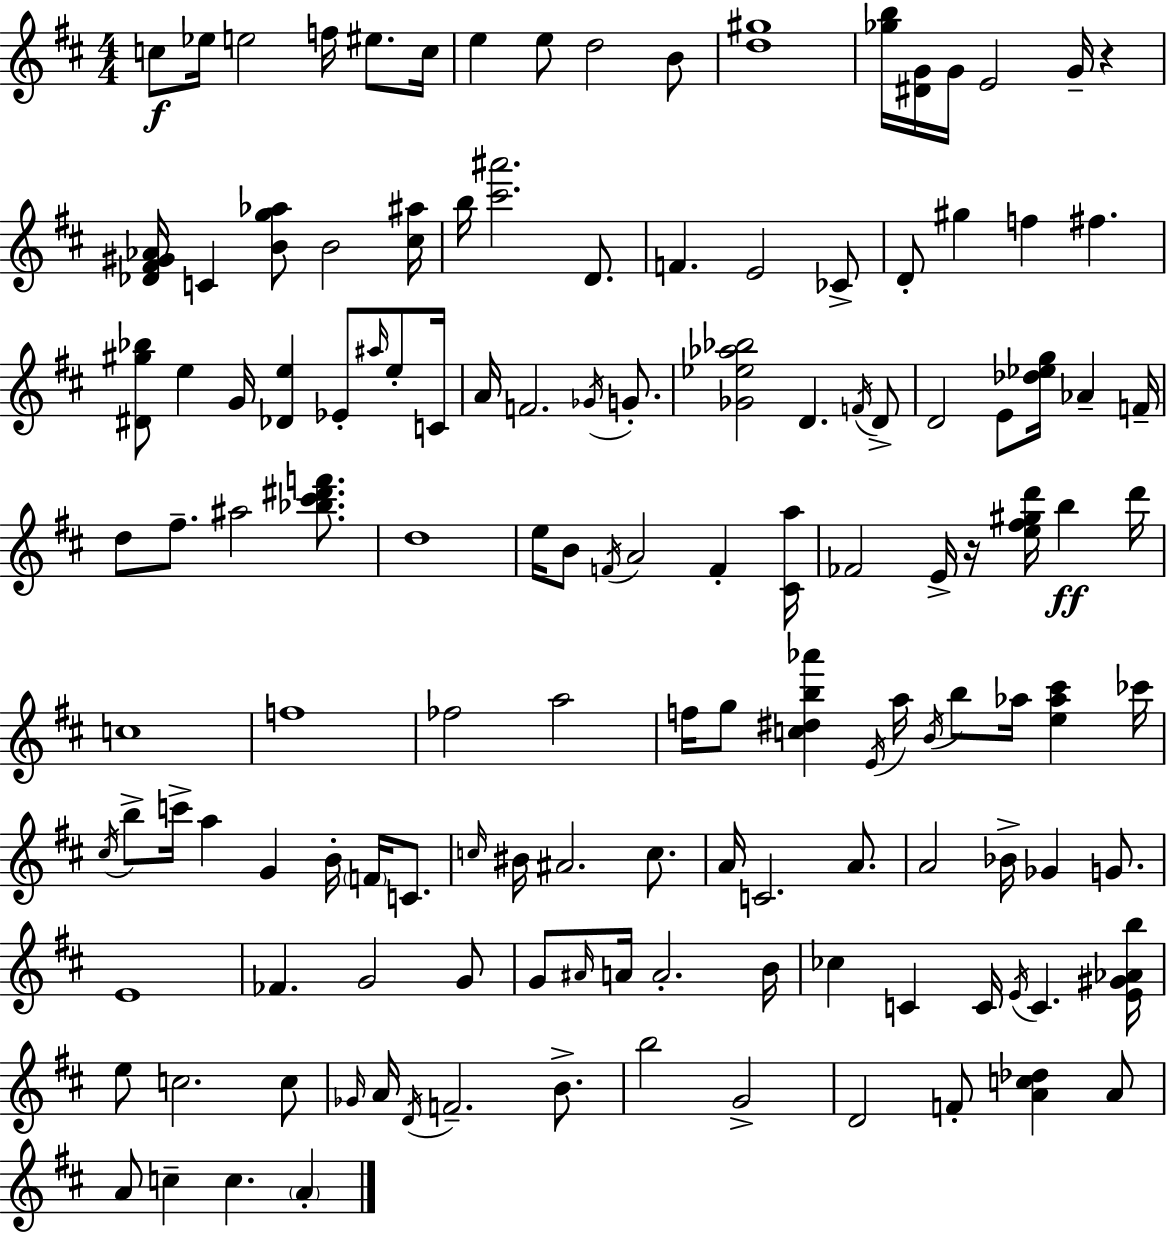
C5/e Eb5/s E5/h F5/s E#5/e. C5/s E5/q E5/e D5/h B4/e [D5,G#5]/w [Gb5,B5]/s [D#4,G4]/s G4/s E4/h G4/s R/q [Db4,F#4,G#4,Ab4]/s C4/q [B4,G5,Ab5]/e B4/h [C#5,A#5]/s B5/s [C#6,A#6]/h. D4/e. F4/q. E4/h Cb4/e D4/e G#5/q F5/q F#5/q. [D#4,G#5,Bb5]/e E5/q G4/s [Db4,E5]/q Eb4/e {A#5/s} E5/e C4/s A4/s F4/h. {Gb4/s} G4/e. [Gb4,Eb5,Ab5,Bb5]/h D4/q. {F4/s} D4/e D4/h E4/e [Db5,Eb5,G5]/s Ab4/q F4/s D5/e F#5/e. A#5/h [Bb5,C#6,D#6,F6]/e. D5/w E5/s B4/e {F4/s} A4/h F4/q [C#4,A5]/s Fb4/h E4/s R/s [E5,F#5,G#5,D6]/s B5/q D6/s C5/w F5/w Fb5/h A5/h F5/s G5/e [C5,D#5,B5,Ab6]/q {E4/s} A5/s {B4/s} B5/e Ab5/s [E5,Ab5,C#6]/q Cb6/s {C#5/s} B5/e C6/s A5/q G4/q B4/s F4/s C4/e. {C5/s} B#4/s A#4/h. C5/e. A4/s C4/h. A4/e. A4/h Bb4/s Gb4/q G4/e. E4/w Fb4/q. G4/h G4/e G4/e {A#4/s} A4/s A4/h. B4/s Cb5/q C4/q C4/s {E4/s} C4/q. [E4,G#4,Ab4,B5]/s E5/e C5/h. C5/e {Gb4/s} A4/s {D4/s} F4/h. B4/e. B5/h G4/h D4/h F4/e [A4,C5,Db5]/q A4/e A4/e C5/q C5/q. A4/q